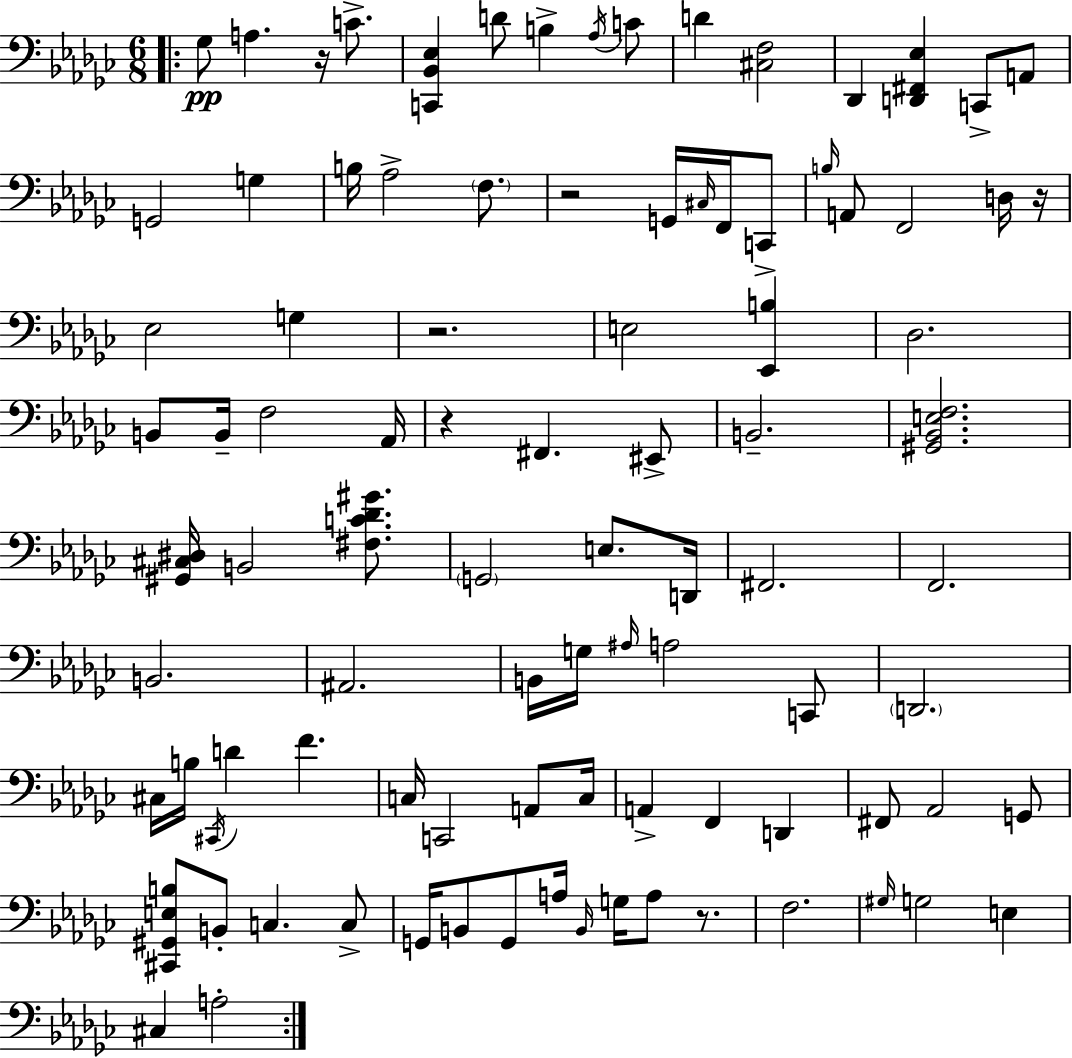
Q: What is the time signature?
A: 6/8